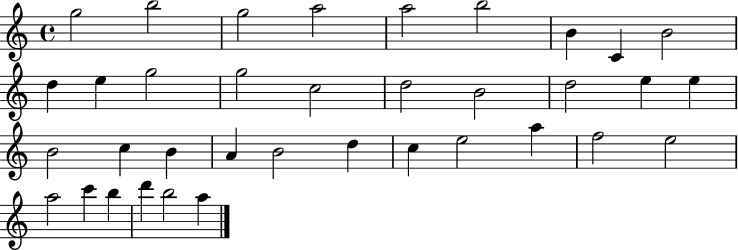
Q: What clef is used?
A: treble